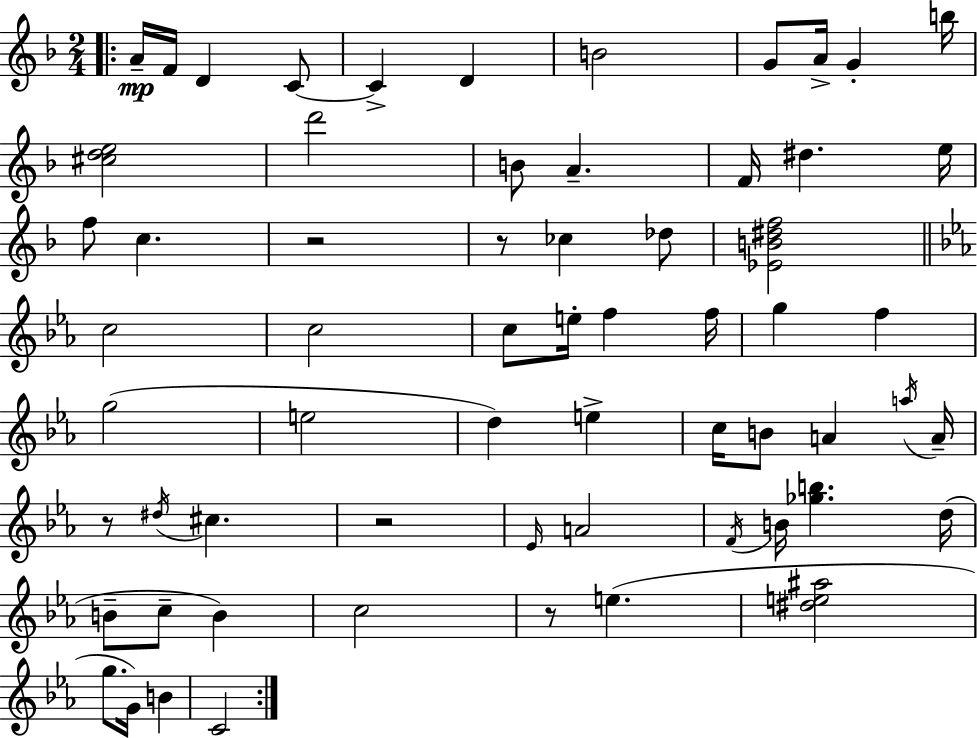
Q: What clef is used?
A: treble